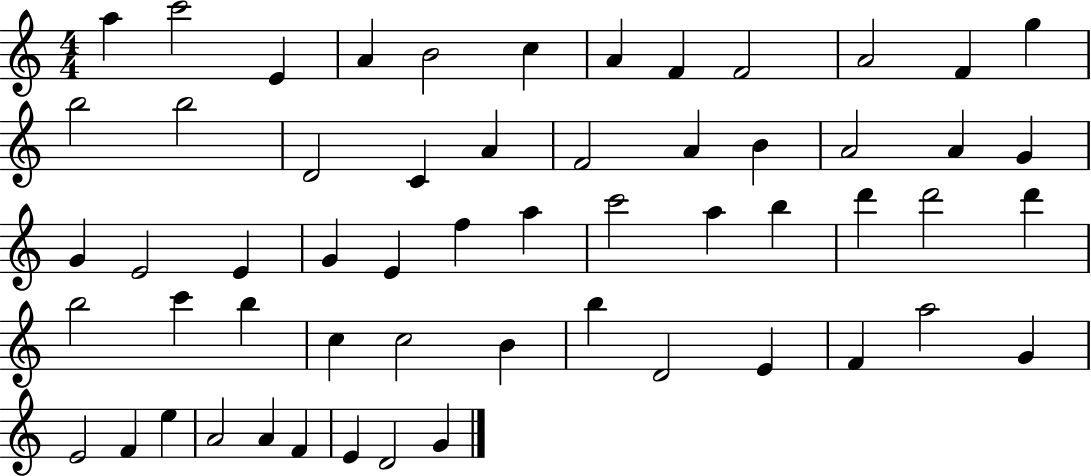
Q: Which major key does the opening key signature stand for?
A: C major